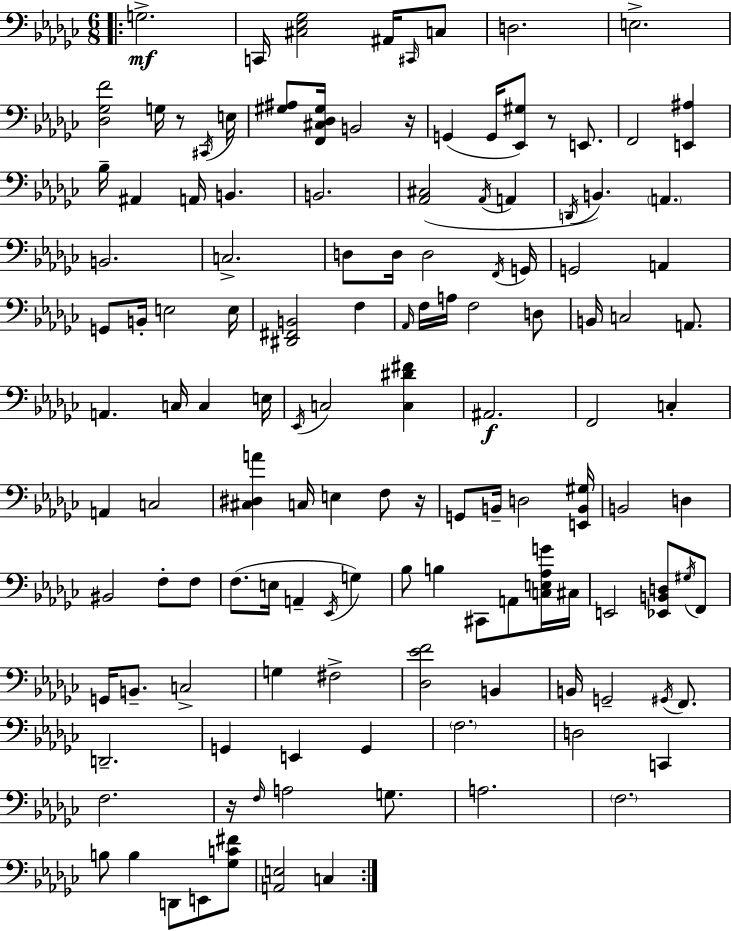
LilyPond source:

{
  \clef bass
  \numericTimeSignature
  \time 6/8
  \key ees \minor
  \repeat volta 2 { \bar ".|:" g2.->\mf | c,16 <cis ees ges>2 ais,16 \grace { cis,16 } c8 | d2. | e2.-> | \break <des ges f'>2 g16 r8 \acciaccatura { cis,16 } e16 | <gis ais>8 <f, cis des gis>16 b,2 r16 | g,4( g,16 <ees, gis>8) r8 e,8. | f,2 <e, ais>4 | \break bes16-- ais,4 a,16 b,4. | b,2. | <aes, cis>2( \acciaccatura { aes,16 } a,4 | \acciaccatura { d,16 } b,4.) \parenthesize a,4. | \break b,2. | c2.-> | d8 d16 d2 \acciaccatura { f,16 } g,16 | g,2 a,4 | \break g,8 b,16-. e2 e16 | <dis, fis, b,>2 f4 | \grace { aes,16 } f16 a16 f2 d8 | b,16 c2 a,8. | \break a,4. c16 c4 e16 | \acciaccatura { ees,16 } c2 <c dis' fis'>4 | ais,2.\f | f,2 c4-. | \break a,4 c2 | <cis dis a'>4 c16 e4 f8 r16 | g,8 b,16-- d2 <e, b, gis>16 | b,2 d4 | \break bis,2 f8-. f8 | f8.( e16 a,4-- \acciaccatura { ees,16 }) g4 | bes8 b4 cis,8 a,8 <c e aes g'>16 cis16 | e,2 <ees, b, d>8 \acciaccatura { gis16 } f,8 | \break g,16 b,8.-- c2-> | g4 fis2-> | <des ees' f'>2 b,4 | b,16 g,2-- \acciaccatura { gis,16 } f,8. | \break d,2.-- | g,4 e,4 g,4 | \parenthesize f2. | d2 c,4 | \break f2. | r16 \grace { f16 } a2 g8. | a2. | \parenthesize f2. | \break b8 b4 d,8 e,8 <ges c' fis'>8 | <a, e>2 c4 | }
}